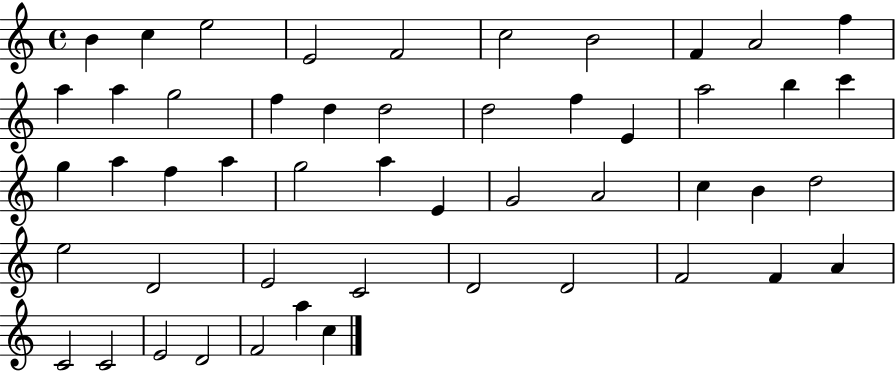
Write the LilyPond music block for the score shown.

{
  \clef treble
  \time 4/4
  \defaultTimeSignature
  \key c \major
  b'4 c''4 e''2 | e'2 f'2 | c''2 b'2 | f'4 a'2 f''4 | \break a''4 a''4 g''2 | f''4 d''4 d''2 | d''2 f''4 e'4 | a''2 b''4 c'''4 | \break g''4 a''4 f''4 a''4 | g''2 a''4 e'4 | g'2 a'2 | c''4 b'4 d''2 | \break e''2 d'2 | e'2 c'2 | d'2 d'2 | f'2 f'4 a'4 | \break c'2 c'2 | e'2 d'2 | f'2 a''4 c''4 | \bar "|."
}